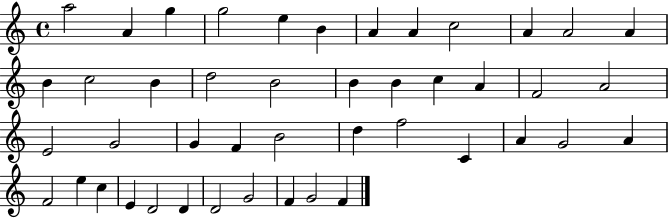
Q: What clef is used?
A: treble